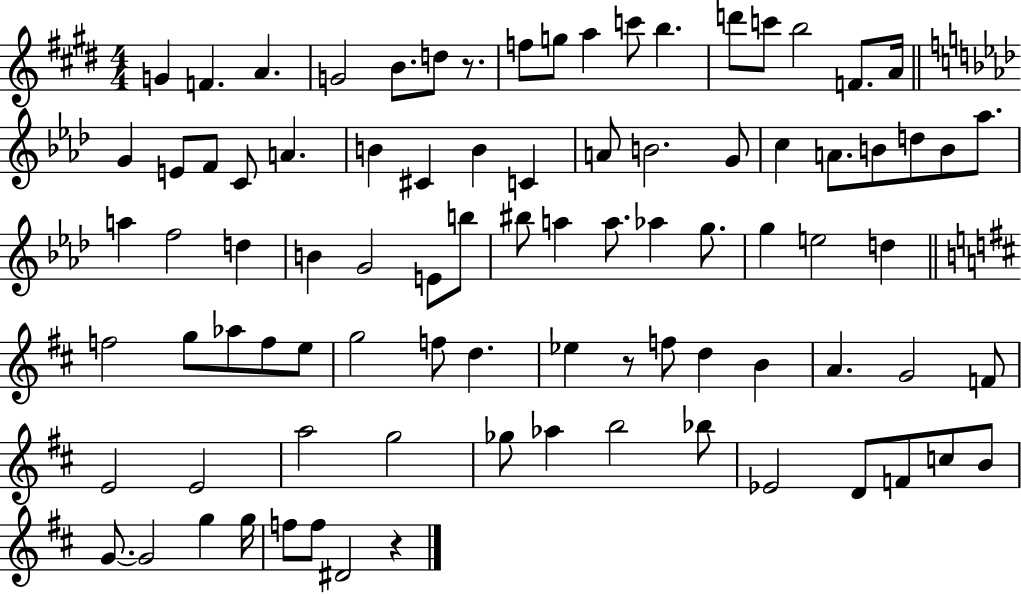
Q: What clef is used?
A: treble